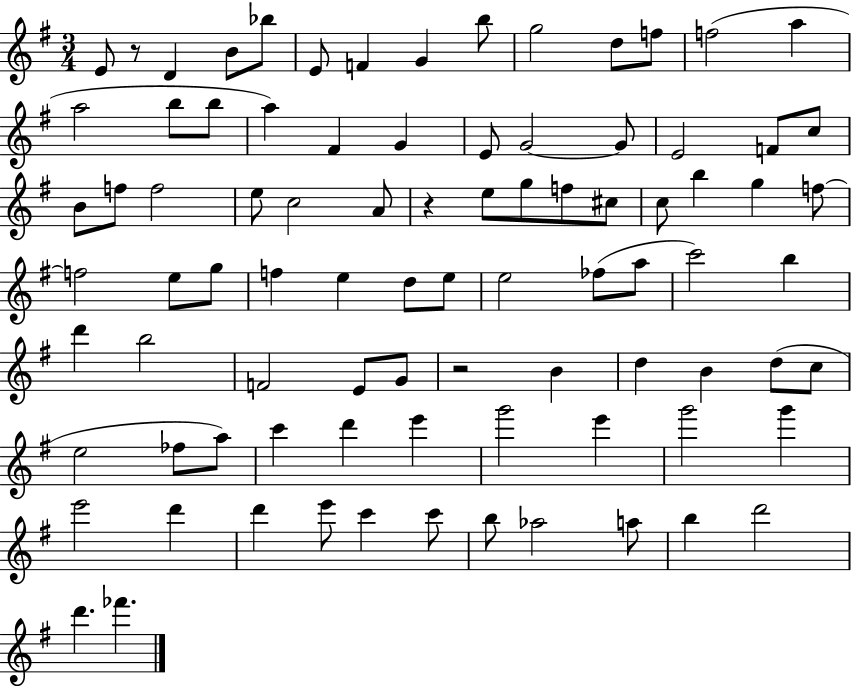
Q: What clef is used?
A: treble